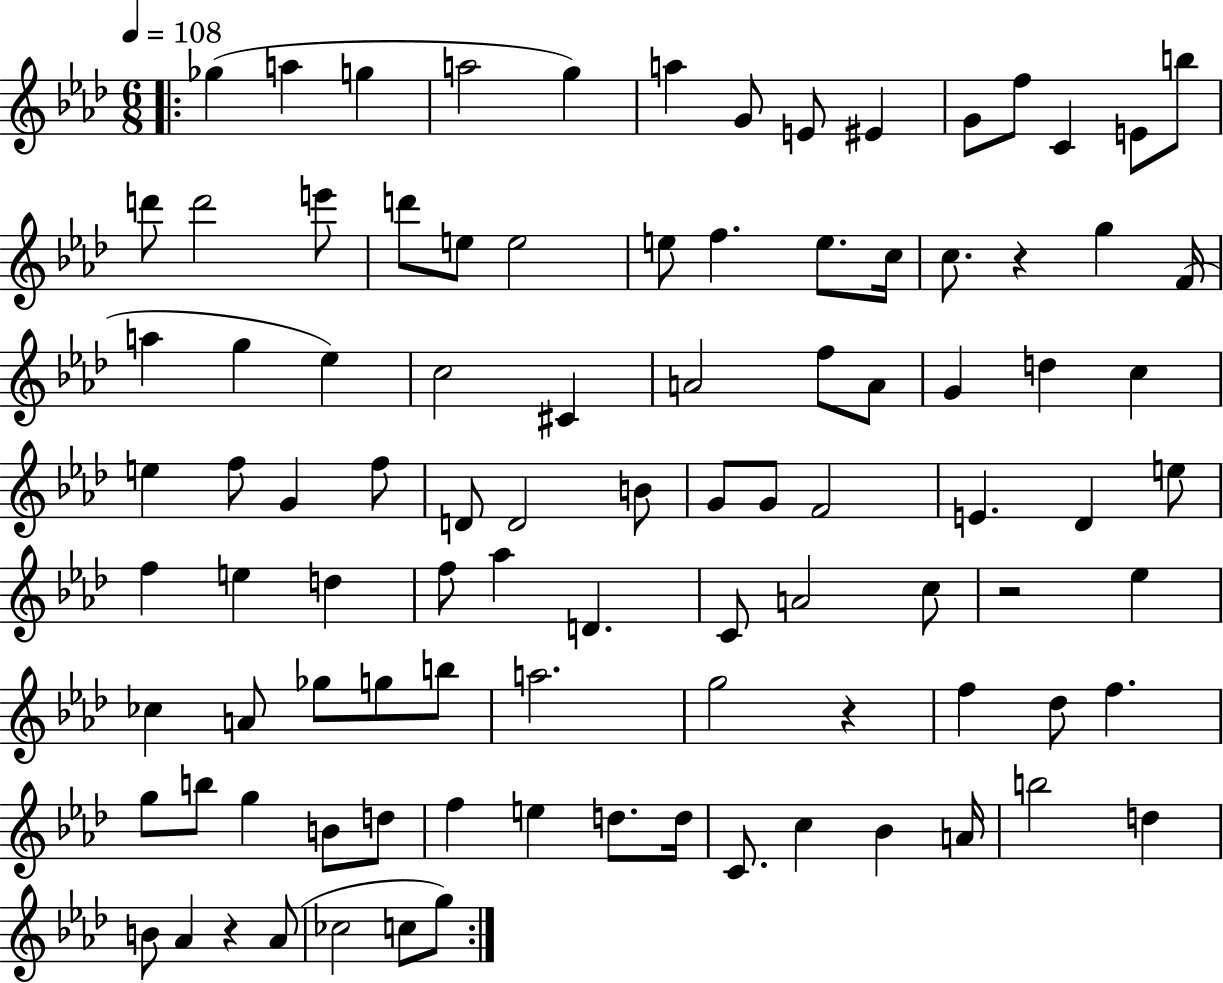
Gb5/q A5/q G5/q A5/h G5/q A5/q G4/e E4/e E#4/q G4/e F5/e C4/q E4/e B5/e D6/e D6/h E6/e D6/e E5/e E5/h E5/e F5/q. E5/e. C5/s C5/e. R/q G5/q F4/s A5/q G5/q Eb5/q C5/h C#4/q A4/h F5/e A4/e G4/q D5/q C5/q E5/q F5/e G4/q F5/e D4/e D4/h B4/e G4/e G4/e F4/h E4/q. Db4/q E5/e F5/q E5/q D5/q F5/e Ab5/q D4/q. C4/e A4/h C5/e R/h Eb5/q Cb5/q A4/e Gb5/e G5/e B5/e A5/h. G5/h R/q F5/q Db5/e F5/q. G5/e B5/e G5/q B4/e D5/e F5/q E5/q D5/e. D5/s C4/e. C5/q Bb4/q A4/s B5/h D5/q B4/e Ab4/q R/q Ab4/e Cb5/h C5/e G5/e